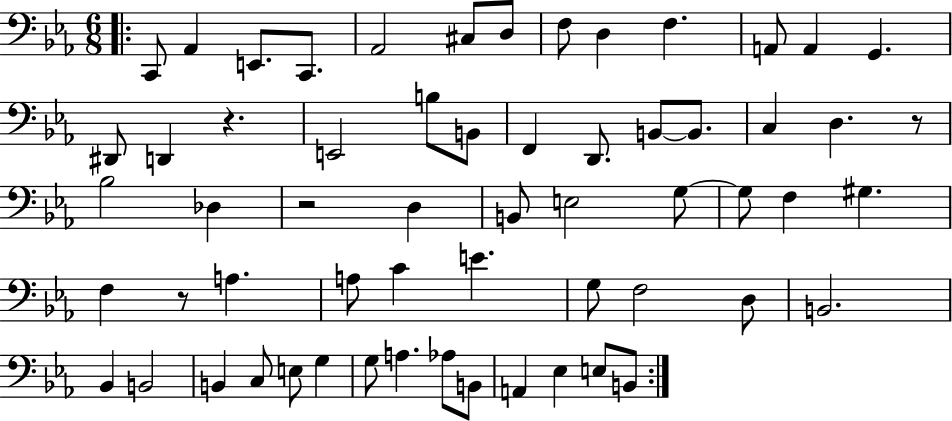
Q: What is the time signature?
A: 6/8